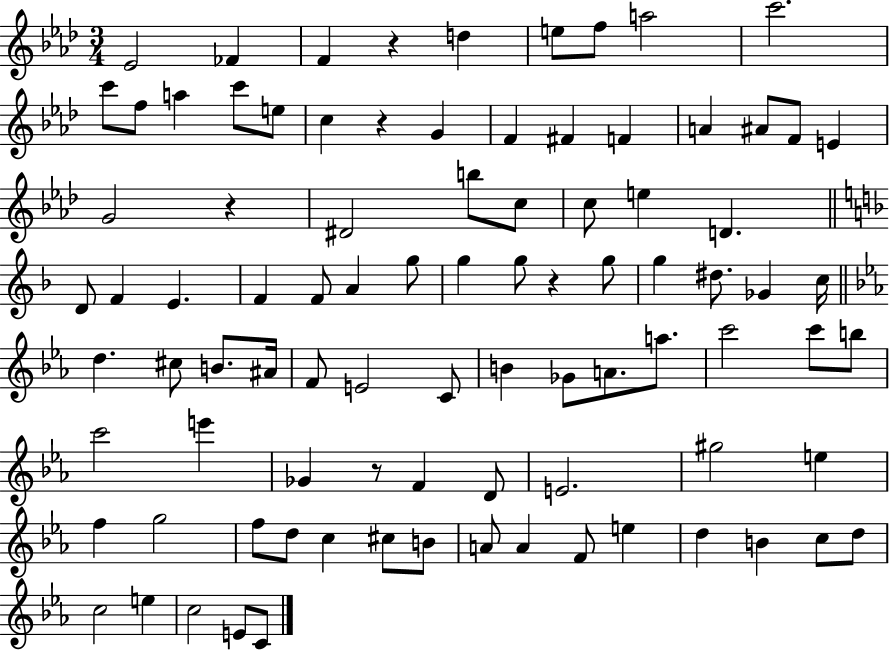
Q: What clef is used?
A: treble